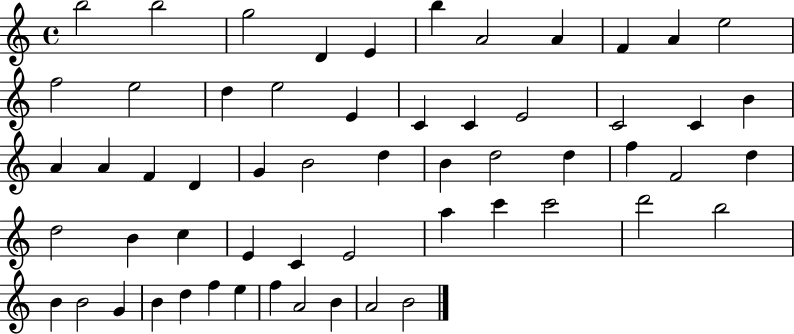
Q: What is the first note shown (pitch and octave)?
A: B5